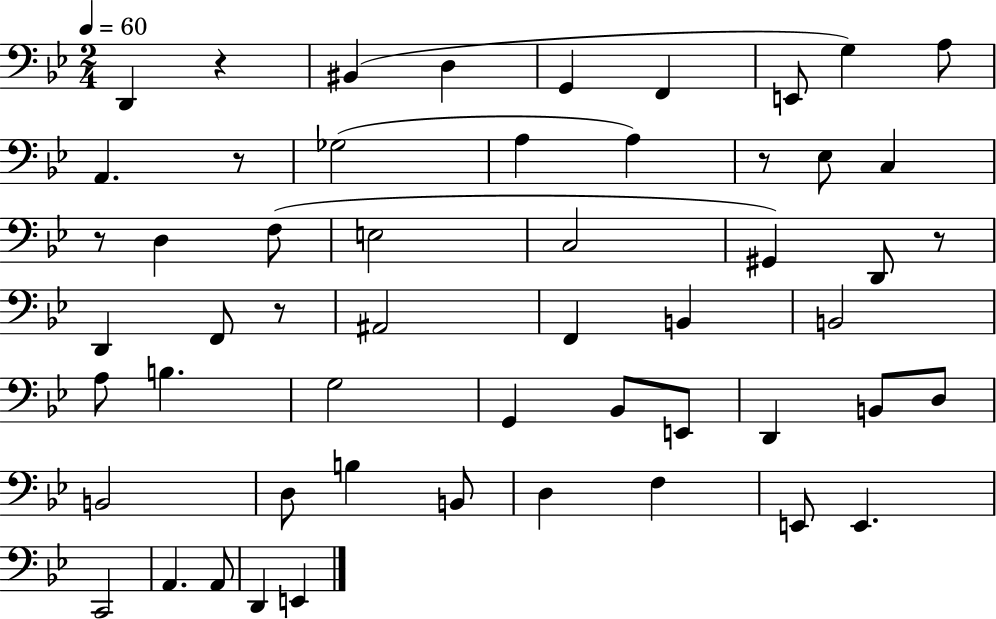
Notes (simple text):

D2/q R/q B#2/q D3/q G2/q F2/q E2/e G3/q A3/e A2/q. R/e Gb3/h A3/q A3/q R/e Eb3/e C3/q R/e D3/q F3/e E3/h C3/h G#2/q D2/e R/e D2/q F2/e R/e A#2/h F2/q B2/q B2/h A3/e B3/q. G3/h G2/q Bb2/e E2/e D2/q B2/e D3/e B2/h D3/e B3/q B2/e D3/q F3/q E2/e E2/q. C2/h A2/q. A2/e D2/q E2/q